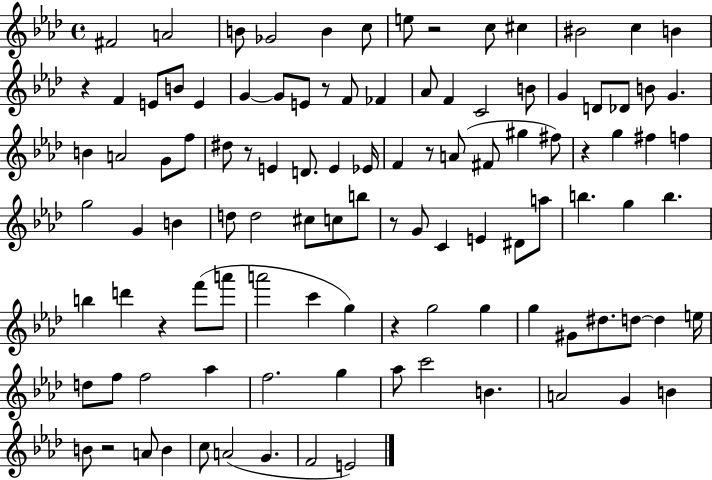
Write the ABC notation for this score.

X:1
T:
M:C
L:1/8
K:Ab
^F4 =A4 | =B _G4 =B2 c | =e z4 c ^c2 | ^B4 c2 =B2 |
z2 F2 =E =B =E2 | G2- G =E z F _F2 | A F2 C4 =B | G2 =D _D =B G3 |
=B2 =A4 G f | ^d z =E2 =D3/2 =E2 _E/2 | F2 z (=A ^F ^g2 ^f) | z2 g2 ^f2 =f2 |
g4 G2 =B2 | =d =d4 ^c =c =b | z G C2 =E2 ^D =a | =b3 g2 =b3 |
=b2 =d'2 z2 (f' =a' | =a'4 c'2 g2) | z2 g4 g2 | g2 ^G ^d3/2 =d- =d2 =e/2 |
=d f f4 a2 | f6 g2 | a c'4 =B3 | =A4 G2 =B2 |
=B z4 =A =B2 | c (=A4 G3 | F4 =E4) |]